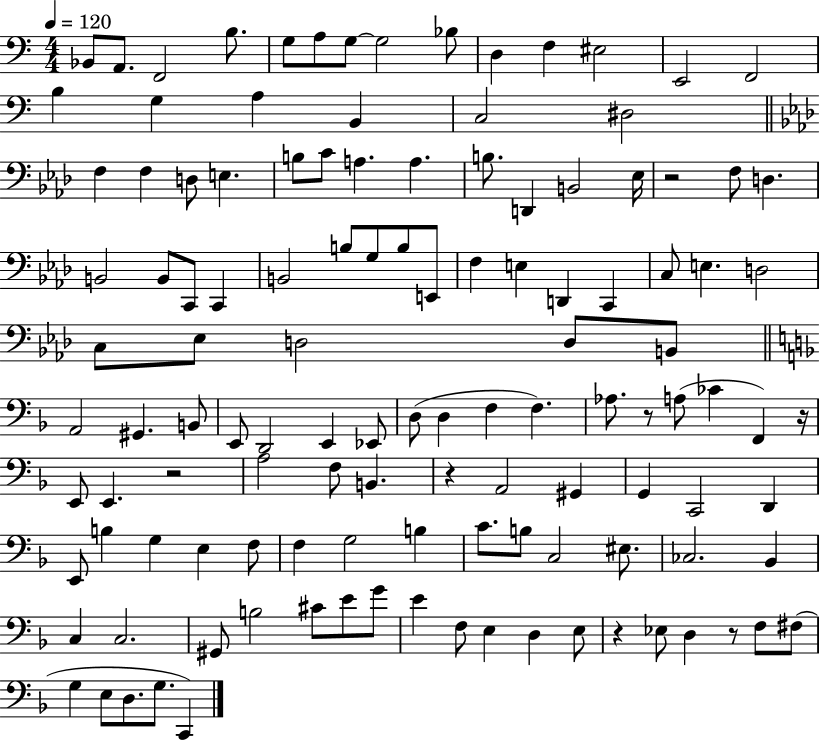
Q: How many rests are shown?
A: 7